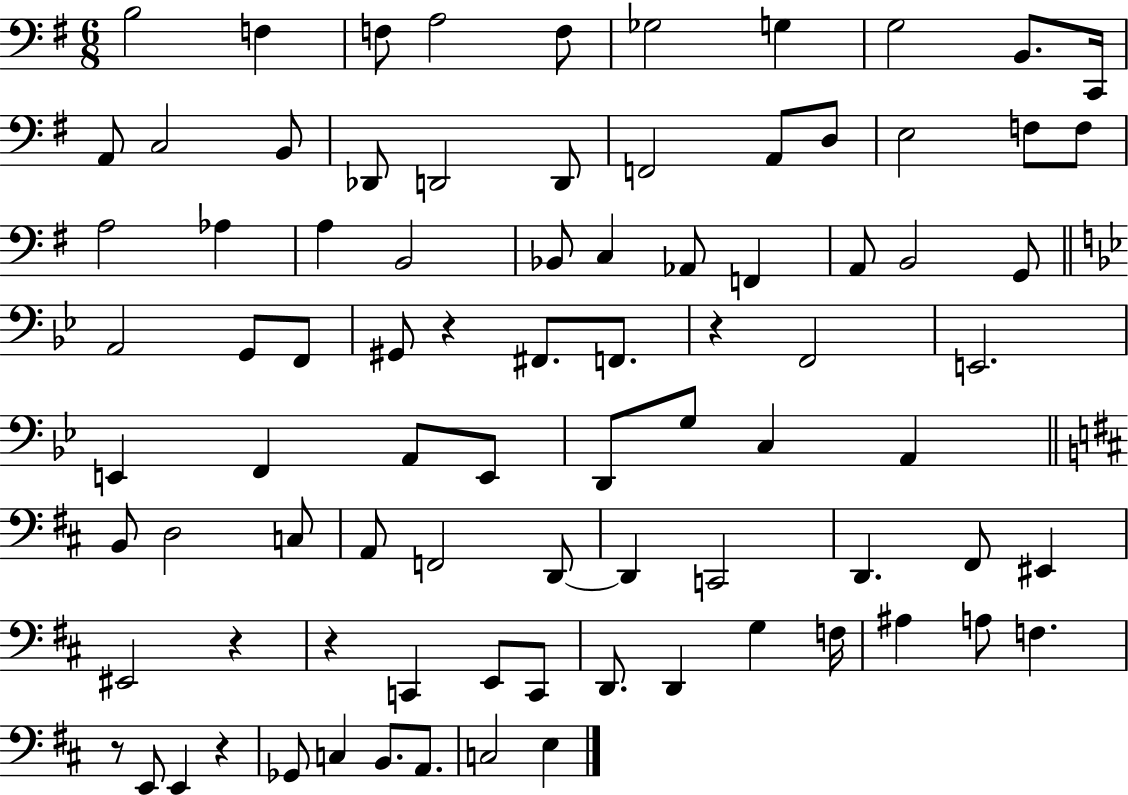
{
  \clef bass
  \numericTimeSignature
  \time 6/8
  \key g \major
  b2 f4 | f8 a2 f8 | ges2 g4 | g2 b,8. c,16 | \break a,8 c2 b,8 | des,8 d,2 d,8 | f,2 a,8 d8 | e2 f8 f8 | \break a2 aes4 | a4 b,2 | bes,8 c4 aes,8 f,4 | a,8 b,2 g,8 | \break \bar "||" \break \key bes \major a,2 g,8 f,8 | gis,8 r4 fis,8. f,8. | r4 f,2 | e,2. | \break e,4 f,4 a,8 e,8 | d,8 g8 c4 a,4 | \bar "||" \break \key b \minor b,8 d2 c8 | a,8 f,2 d,8~ | d,4 c,2 | d,4. fis,8 eis,4 | \break eis,2 r4 | r4 c,4 e,8 c,8 | d,8. d,4 g4 f16 | ais4 a8 f4. | \break r8 e,8 e,4 r4 | ges,8 c4 b,8. a,8. | c2 e4 | \bar "|."
}